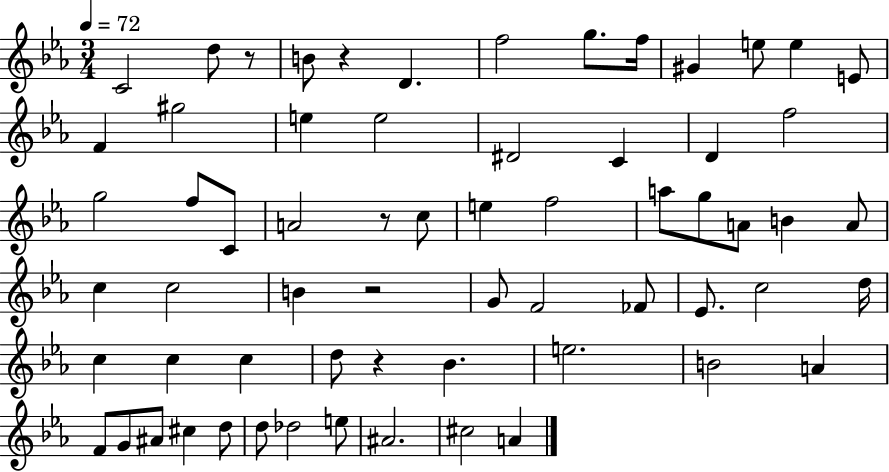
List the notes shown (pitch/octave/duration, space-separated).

C4/h D5/e R/e B4/e R/q D4/q. F5/h G5/e. F5/s G#4/q E5/e E5/q E4/e F4/q G#5/h E5/q E5/h D#4/h C4/q D4/q F5/h G5/h F5/e C4/e A4/h R/e C5/e E5/q F5/h A5/e G5/e A4/e B4/q A4/e C5/q C5/h B4/q R/h G4/e F4/h Fb4/e Eb4/e. C5/h D5/s C5/q C5/q C5/q D5/e R/q Bb4/q. E5/h. B4/h A4/q F4/e G4/e A#4/e C#5/q D5/e D5/e Db5/h E5/e A#4/h. C#5/h A4/q